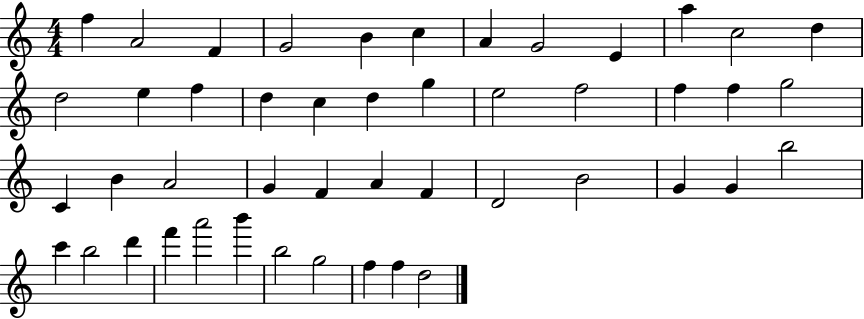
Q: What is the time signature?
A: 4/4